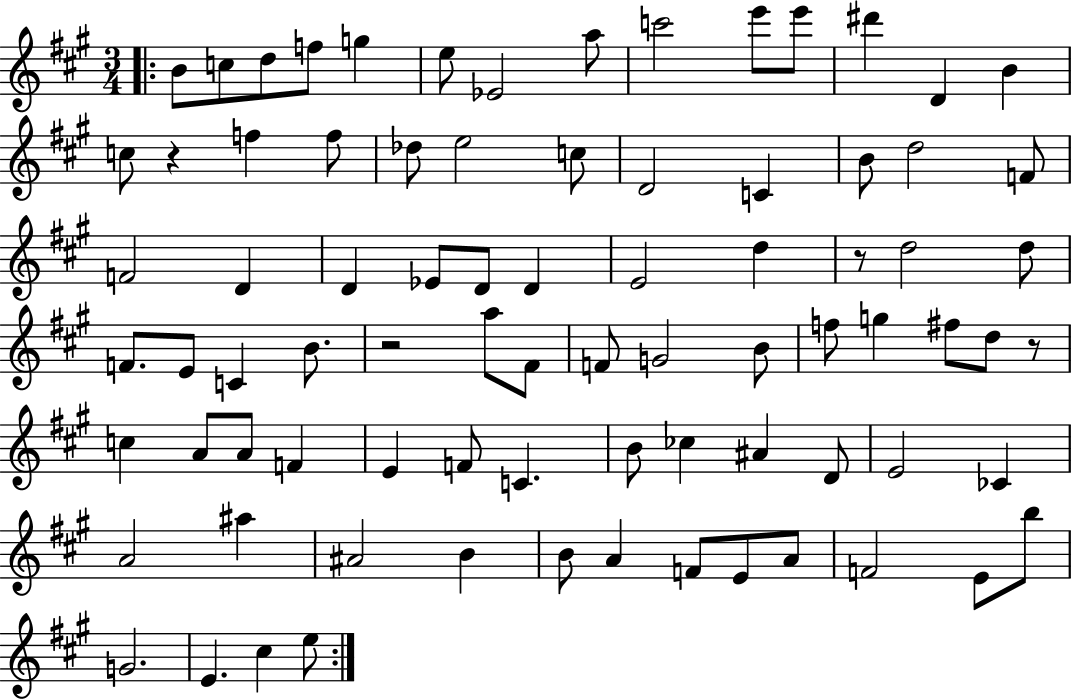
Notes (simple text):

B4/e C5/e D5/e F5/e G5/q E5/e Eb4/h A5/e C6/h E6/e E6/e D#6/q D4/q B4/q C5/e R/q F5/q F5/e Db5/e E5/h C5/e D4/h C4/q B4/e D5/h F4/e F4/h D4/q D4/q Eb4/e D4/e D4/q E4/h D5/q R/e D5/h D5/e F4/e. E4/e C4/q B4/e. R/h A5/e F#4/e F4/e G4/h B4/e F5/e G5/q F#5/e D5/e R/e C5/q A4/e A4/e F4/q E4/q F4/e C4/q. B4/e Cb5/q A#4/q D4/e E4/h Cb4/q A4/h A#5/q A#4/h B4/q B4/e A4/q F4/e E4/e A4/e F4/h E4/e B5/e G4/h. E4/q. C#5/q E5/e